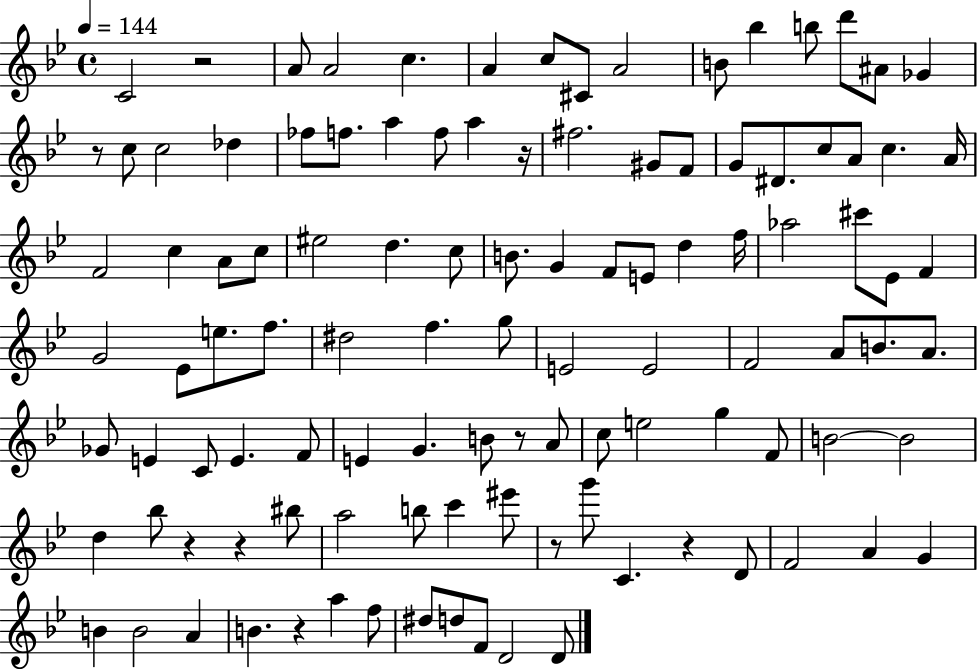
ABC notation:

X:1
T:
M:C
L:1/8
Q:1/4=144
K:Bb
C4 z4 | A A4 c3 | A2 c ^C A4 | =B _b2 =b d' ^A _G2 |
z c c4 _d2 | _f =f3/2 a2 =f a2 z/2 | ^f6 ^G =F | G ^D3/2 c A c3 A/2 |
F4 c2 A c | ^e4 d3 c | =B3/2 G2 F =E d2 f/2 | _a4 ^c' E F2 |
G4 E =e3/2 f3/2 | ^d4 f3 g | =E4 =E4 | F4 A =B3/2 A3/2 |
_G =E2 C =E3 F | =E2 G3 =B z A | c =e4 g2 F | =B4- =B4 |
d2 b z2 z2 ^b | a4 =b c'2 ^e' | z g' C3 z2 D | F4 A2 G2 |
=B2 =B4 A2 | =B3 z2 a2 f | ^d =d F =D4 =D |]